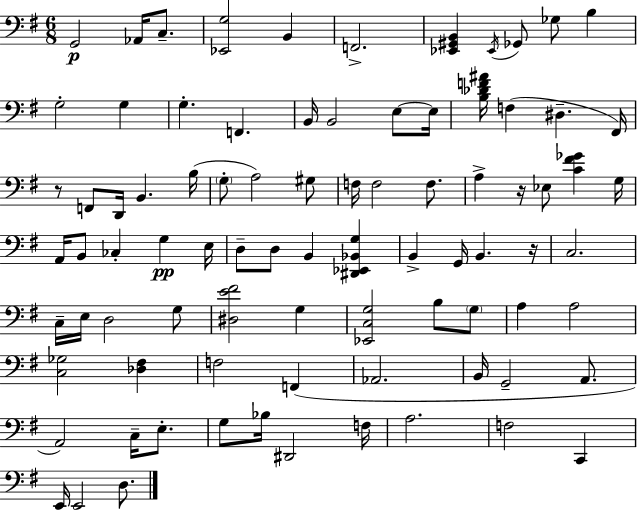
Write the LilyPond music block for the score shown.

{
  \clef bass
  \numericTimeSignature
  \time 6/8
  \key g \major
  g,2\p aes,16 c8.-- | <ees, g>2 b,4 | f,2.-> | <ees, gis, b,>4 \acciaccatura { ees,16 } ges,8 ges8 b4 | \break g2-. g4 | g4.-. f,4. | b,16 b,2 e8~ e16 | <b des' f' ais'>16 f4( dis4.-- fis,16) | \break r8 f,8 d,16 b,4. b16( | \parenthesize g8-. a2) gis8 | f16 f2 f8. | a4-> r16 ees8 <c' fis' ges'>4 g16 | \break a,16 b,8 ces4-. g4\pp e16 | d8-- d8 b,4 <dis, ees, bes, g>4 | b,4-> g,16 b,4. r16 | c2. | \break c16-- e16 d2 g8 | <dis e' fis'>2 g4 | <ees, c g>2 b8 \parenthesize g8 | a4 a2 | \break <c ges>2 <des fis>4 | f2 f,4( | aes,2. | b,16 g,2-- a,8. | \break a,2) c16-- e8.-. | g8 bes16 dis,2 f16 | a2. | f2 c,4 | \break e,16 e,2 d8. | \bar "|."
}